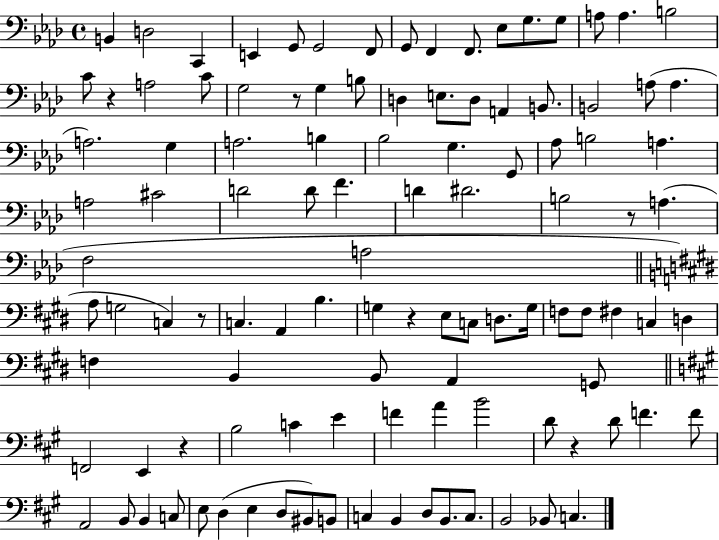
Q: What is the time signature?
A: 4/4